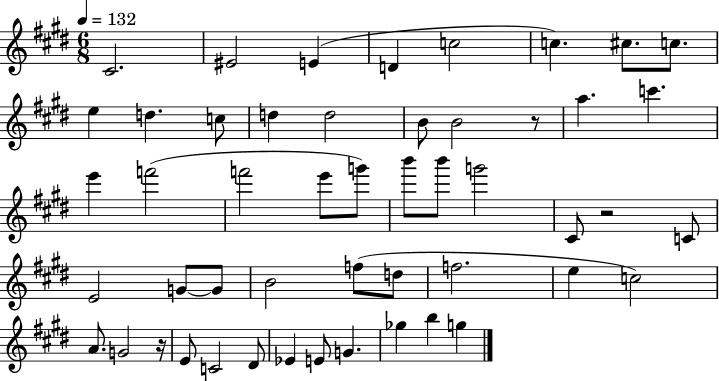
{
  \clef treble
  \numericTimeSignature
  \time 6/8
  \key e \major
  \tempo 4 = 132
  cis'2. | eis'2 e'4( | d'4 c''2 | c''4.) cis''8. c''8. | \break e''4 d''4. c''8 | d''4 d''2 | b'8 b'2 r8 | a''4. c'''4. | \break e'''4 f'''2( | f'''2 e'''8 g'''8) | b'''8 b'''8 g'''2 | cis'8 r2 c'8 | \break e'2 g'8~ g'8 | b'2 f''8( d''8 | f''2. | e''4 c''2) | \break a'8. g'2 r16 | e'8 c'2 dis'8 | ees'4 e'8 g'4. | ges''4 b''4 g''4 | \break \bar "|."
}